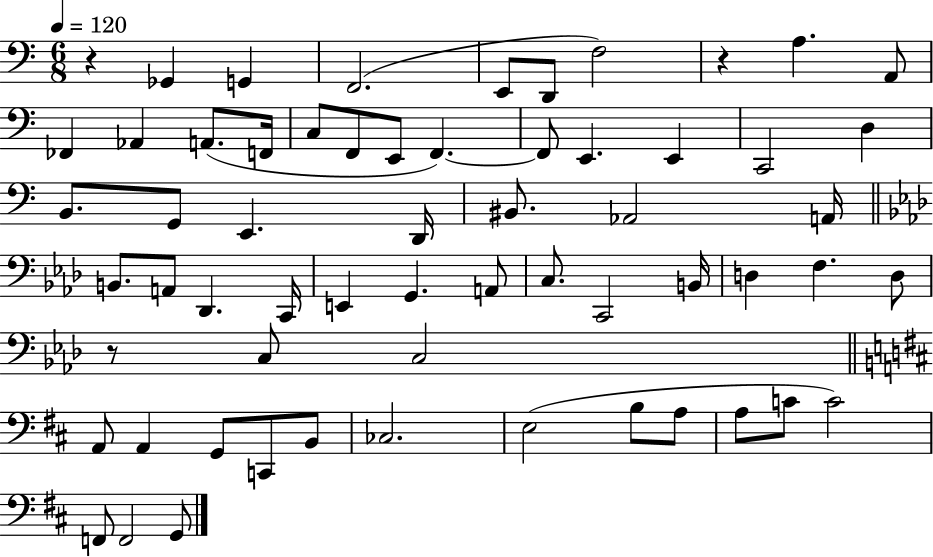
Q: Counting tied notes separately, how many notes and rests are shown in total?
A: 61